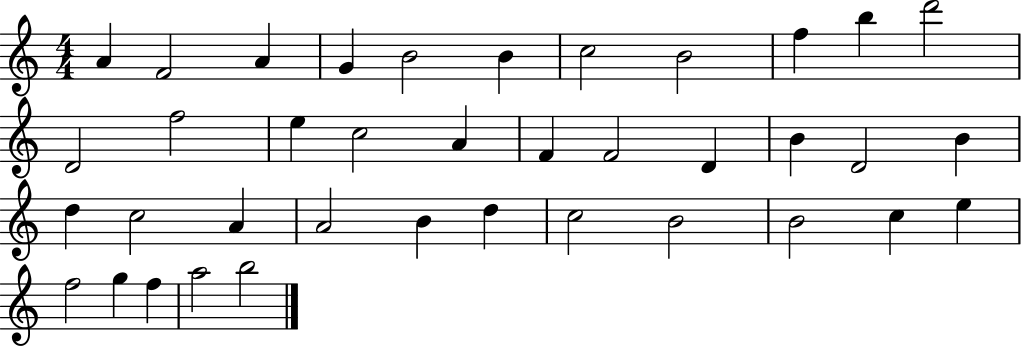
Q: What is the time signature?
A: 4/4